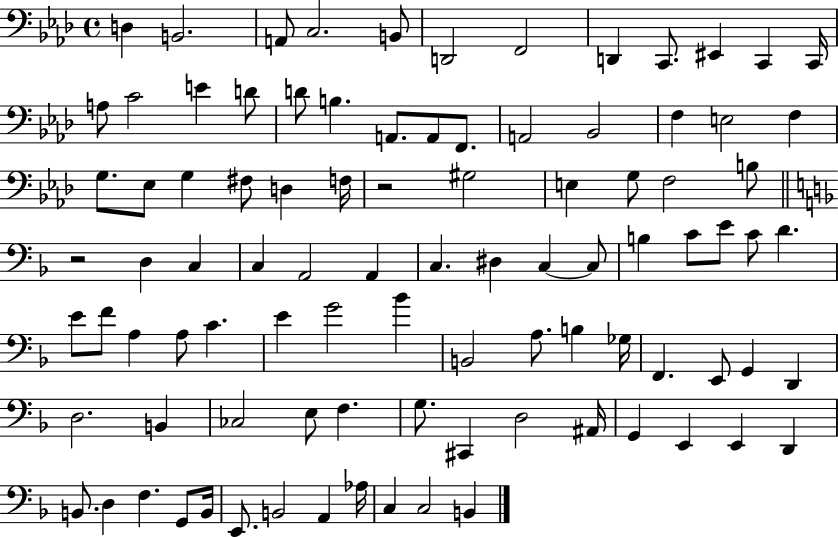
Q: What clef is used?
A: bass